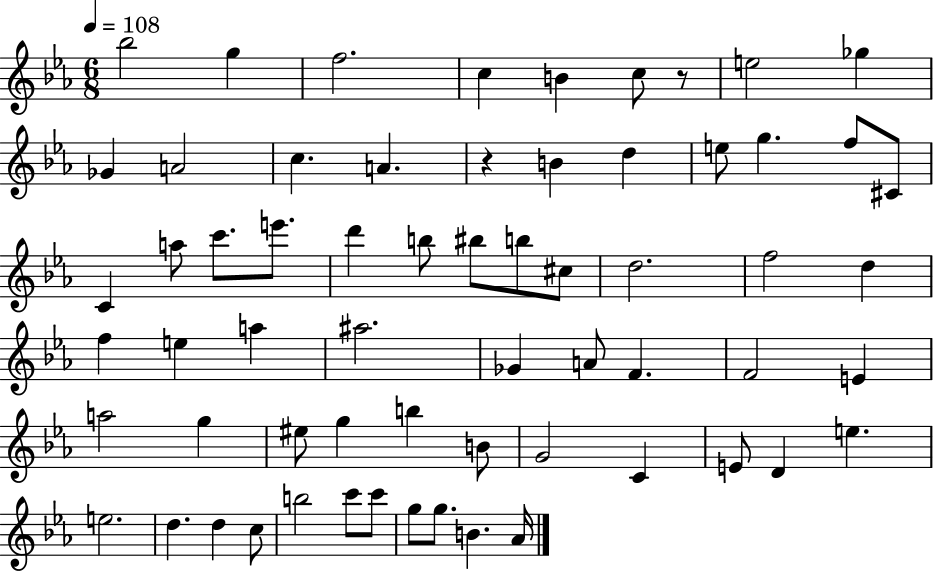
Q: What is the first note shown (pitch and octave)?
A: Bb5